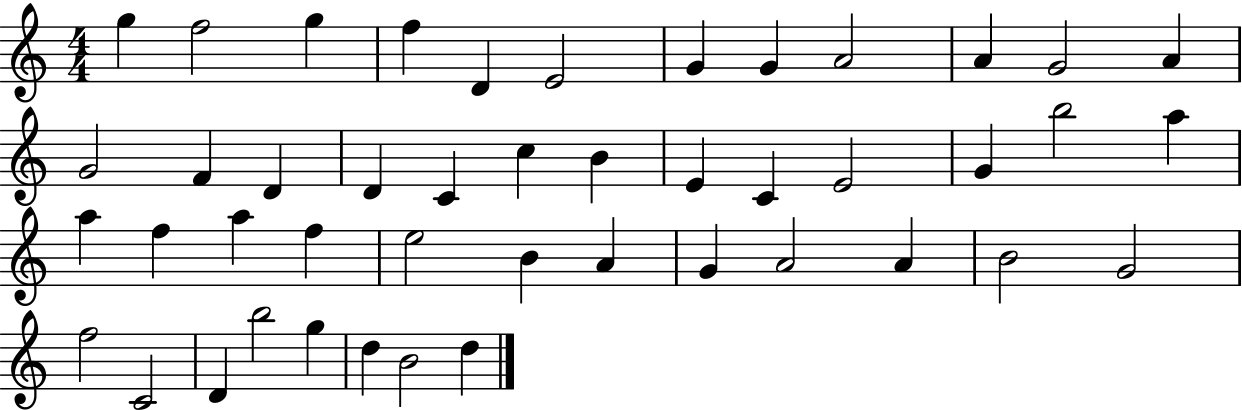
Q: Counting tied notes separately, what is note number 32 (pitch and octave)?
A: A4